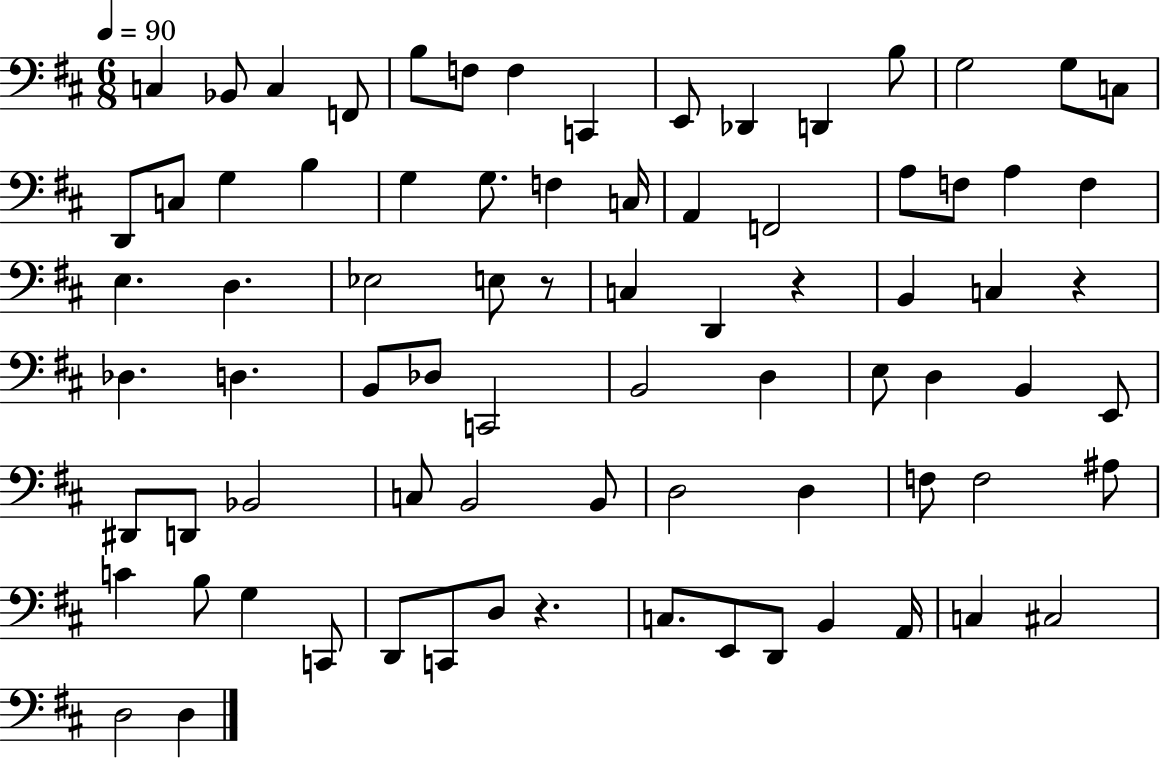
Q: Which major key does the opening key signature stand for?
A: D major